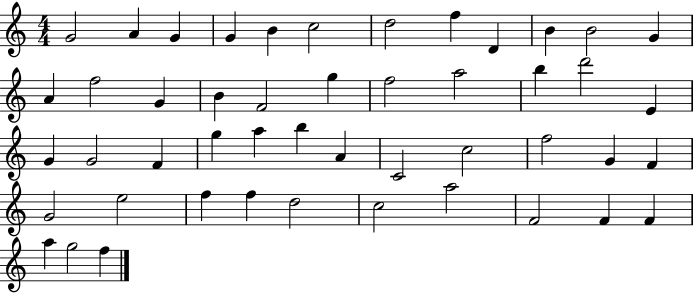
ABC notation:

X:1
T:
M:4/4
L:1/8
K:C
G4 A2 G2 | G2 B2 c4 | d4 f2 D2 | B2 B4 G2 |
A2 f4 G2 | B2 F4 g2 | f4 a4 | b2 d'4 E2 |
G2 G4 F2 | g2 a2 b2 A2 | C4 c4 | f4 G2 F2 |
G4 e4 | f2 f2 d4 | c4 a4 | F4 F2 F2 |
a2 g4 f2 |]